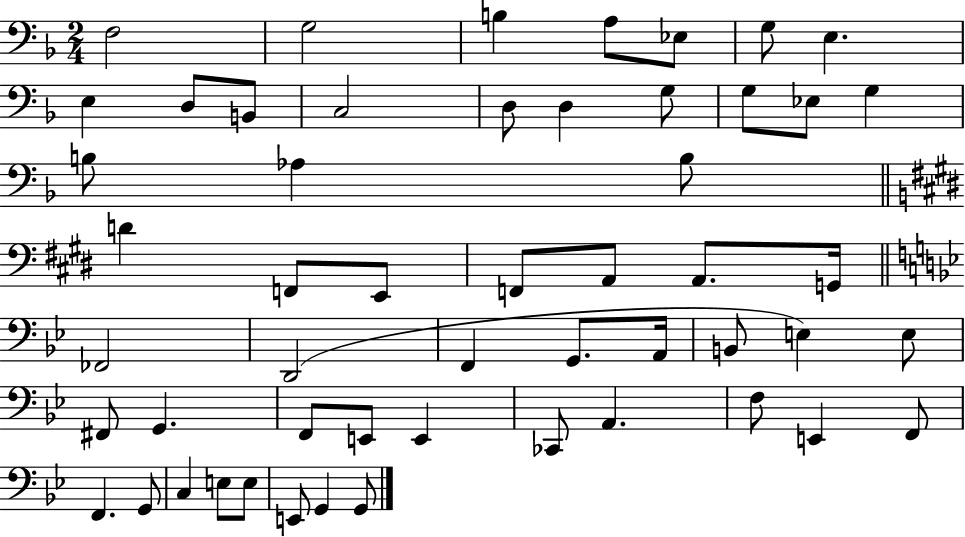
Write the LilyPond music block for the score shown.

{
  \clef bass
  \numericTimeSignature
  \time 2/4
  \key f \major
  f2 | g2 | b4 a8 ees8 | g8 e4. | \break e4 d8 b,8 | c2 | d8 d4 g8 | g8 ees8 g4 | \break b8 aes4 b8 | \bar "||" \break \key e \major d'4 f,8 e,8 | f,8 a,8 a,8. g,16 | \bar "||" \break \key g \minor fes,2 | d,2( | f,4 g,8. a,16 | b,8 e4) e8 | \break fis,8 g,4. | f,8 e,8 e,4 | ces,8 a,4. | f8 e,4 f,8 | \break f,4. g,8 | c4 e8 e8 | e,8 g,4 g,8 | \bar "|."
}